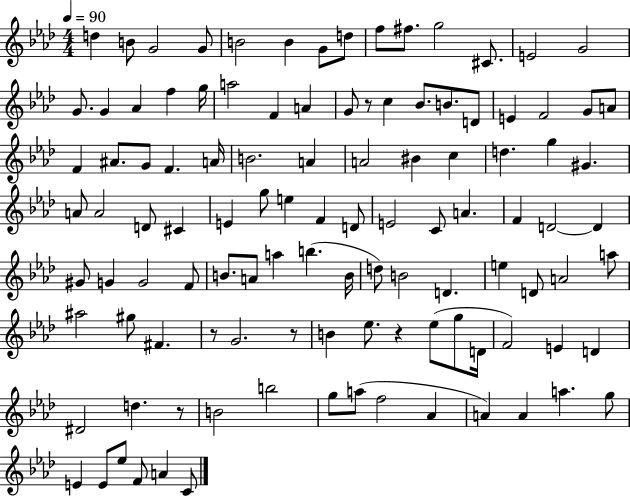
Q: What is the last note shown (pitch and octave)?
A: C4